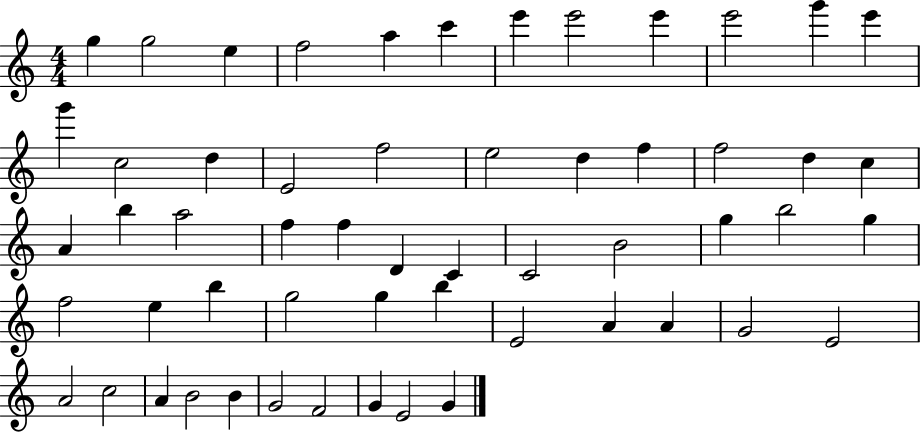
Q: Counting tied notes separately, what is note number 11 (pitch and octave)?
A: G6